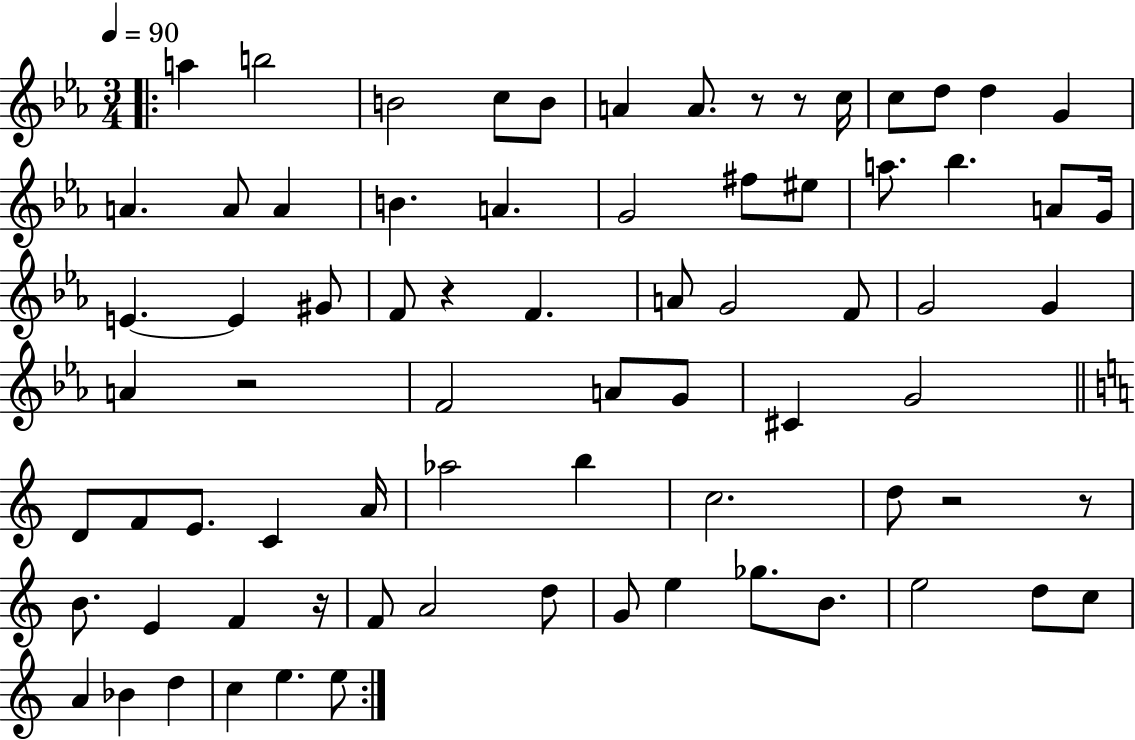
X:1
T:
M:3/4
L:1/8
Q:1/4=90
K:Eb
|: =a2 =b4 | =B4 c =B | =A2 =A3/2 z z c/2 | c d d2 G2 |
=A3 =A =A2 | =B3 =A3 | G4 ^f ^e | =a3/2 b3 =A G/2 |
=E3- =E2 ^G | F z2 F3 | =A G4 F | G4 G2 |
=A2 z4 | F4 =A G | ^C2 G4 ||
K:C
D F E3/2 C2 A/2 | _a4 b2 | c6 | d z4 z |
B3/2 E2 F2 z/2 | F A4 d | G e2 _g3/2 B3/2 | e4 d c |
A2 _B2 d2 | c2 e3 e :|